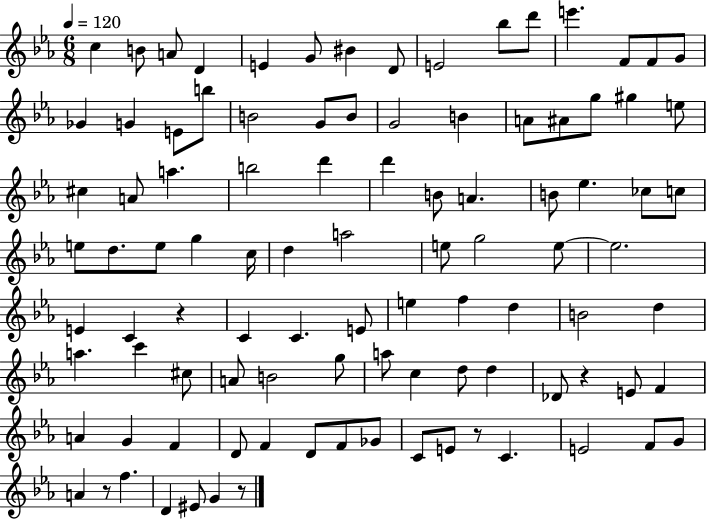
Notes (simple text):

C5/q B4/e A4/e D4/q E4/q G4/e B#4/q D4/e E4/h Bb5/e D6/e E6/q. F4/e F4/e G4/e Gb4/q G4/q E4/e B5/e B4/h G4/e B4/e G4/h B4/q A4/e A#4/e G5/e G#5/q E5/e C#5/q A4/e A5/q. B5/h D6/q D6/q B4/e A4/q. B4/e Eb5/q. Cb5/e C5/e E5/e D5/e. E5/e G5/q C5/s D5/q A5/h E5/e G5/h E5/e E5/h. E4/q C4/q R/q C4/q C4/q. E4/e E5/q F5/q D5/q B4/h D5/q A5/q. C6/q C#5/e A4/e B4/h G5/e A5/e C5/q D5/e D5/q Db4/e R/q E4/e F4/q A4/q G4/q F4/q D4/e F4/q D4/e F4/e Gb4/e C4/e E4/e R/e C4/q. E4/h F4/e G4/e A4/q R/e F5/q. D4/q E#4/e G4/q R/e